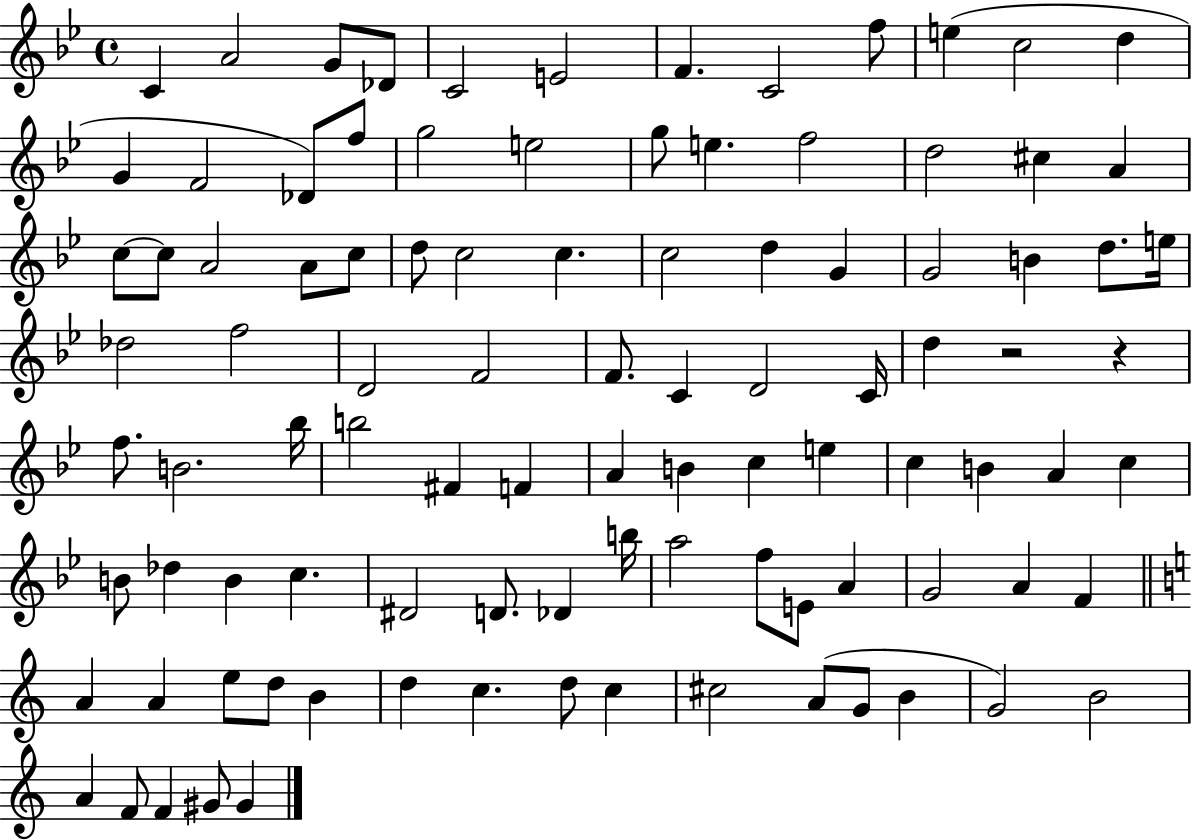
C4/q A4/h G4/e Db4/e C4/h E4/h F4/q. C4/h F5/e E5/q C5/h D5/q G4/q F4/h Db4/e F5/e G5/h E5/h G5/e E5/q. F5/h D5/h C#5/q A4/q C5/e C5/e A4/h A4/e C5/e D5/e C5/h C5/q. C5/h D5/q G4/q G4/h B4/q D5/e. E5/s Db5/h F5/h D4/h F4/h F4/e. C4/q D4/h C4/s D5/q R/h R/q F5/e. B4/h. Bb5/s B5/h F#4/q F4/q A4/q B4/q C5/q E5/q C5/q B4/q A4/q C5/q B4/e Db5/q B4/q C5/q. D#4/h D4/e. Db4/q B5/s A5/h F5/e E4/e A4/q G4/h A4/q F4/q A4/q A4/q E5/e D5/e B4/q D5/q C5/q. D5/e C5/q C#5/h A4/e G4/e B4/q G4/h B4/h A4/q F4/e F4/q G#4/e G#4/q